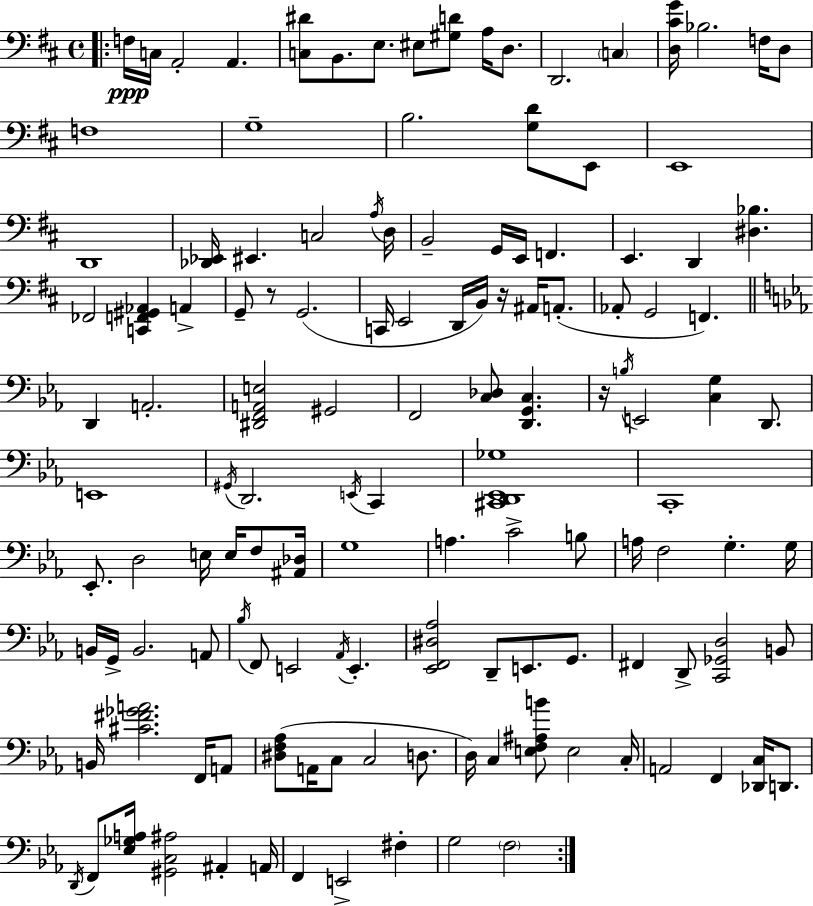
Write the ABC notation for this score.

X:1
T:
M:C
L:1/8
K:D clef=bass
|: !ppp!=F,/2 =C,/2 .A,,4 A,,3 | [=C,^D] B,,3/2 E,3/2 ^E, [^G,=D] A,/2 =D,3/2 | D,,6 =C,2 | [D,CG]/2 _B,6 =F,/2 D, |
=F,8 | !tenuto!G,8 | B,6 [G,D] E,, | E,,8 |
D,,8 | [_D,,_E,,]/2 ^E,,3 =C,4 {/A,/2} =D,/2 | !tenuto!B,,4 G,,/2 E,,/2 =F,,3 | E,,3 D,,2 [^D,_B,]3 |
_F,,4 [=C,,=F,,^G,,_A,,]2 !accent!=A,,2 | !tenuto!G,, z (G,,6 | =C,,/2 E,,4 D,,/2 B,,/2) z/2 ^A,,/2 (.=A,,3/2 | ._A,, G,,4 =F,,3) ||
K:Eb clef=bass
D,,2 .=A,,6 | [^D,,F,,=A,,=E,]4 ^G,,4 | F,,4 [C,_D,] [=D,,G,,C,]3 | z/2 {/=B,/2} =E,,4 [C,G,]2 D,,3/2 |
=E,,8 | {/^G,,/2} D,,6 {/=E,,/2} C,,2 | [^C,,D,,E,,_G,]8 | .C,,8 |
.E,,3/2 D,4 =E,/2 =E,/2 F, [^A,,_D,]/2 | G,8 | =A,3 !accent!C4 =B, | =A,/2 F,4 .G,3 G,/2 |
=B,,/2 !accent!G,,/2 =B,,6 =A,, | {/B,/2} F,, =E,,4 {/A,,/2} .=E,,3 | [E,,F,,^D,A,]4 !tenuto!=D,, =E,,3/2 G,,3/2 | ^F,,2 !accent!D,, [C,,_G,,D,]4 =B,, |
=B,,/2 [^C^F_G=A]6 =F,,/2 =A,, | ([^D,F,A,] =A,,/2 C, C,4 =D,3/2 | D,/2) C,2 [=E,F,^A,=B] =E,4 .C,/2 | =A,,4 F,,2 [_D,,C,]/2 =D,,3/2 |
{/D,,/2} F,, [E,_G,=A,]/2 [^G,,C,^A,]4 .^A,,2 =A,,/2 | F,,2 !accent!=E,,4 .^F,2 | G,4 F,4 :|